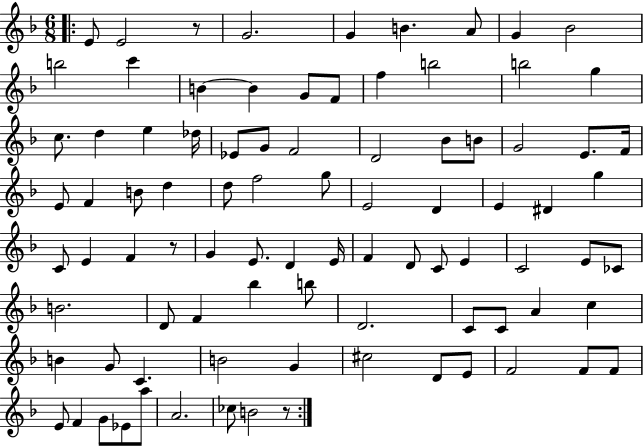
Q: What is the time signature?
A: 6/8